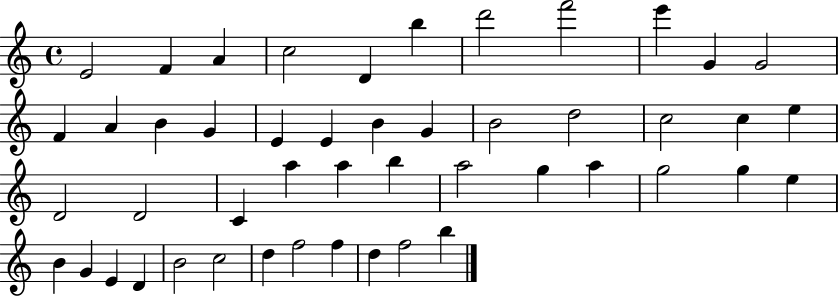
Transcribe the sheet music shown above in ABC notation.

X:1
T:
M:C
L:1/8
K:C
E4 F2 A2 | c4 D2 b2 | d'4 f'4 | e'2 G2 G4 |
F2 A2 B2 G2 | E2 E2 B2 G2 | B4 d4 | c4 c2 e2 |
D4 D4 | C2 a2 a2 b2 | a4 g2 a2 | g4 g2 e2 |
B2 G2 E2 D2 | B4 c4 | d2 f4 f2 | d2 f4 b2 |]